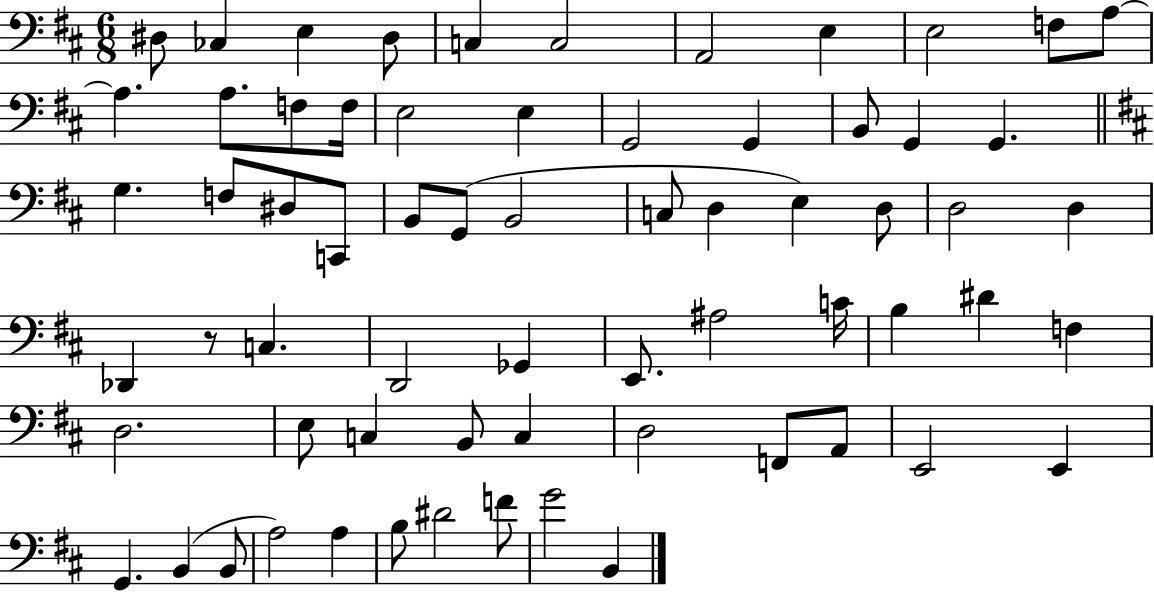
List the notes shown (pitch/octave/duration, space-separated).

D#3/e Cb3/q E3/q D#3/e C3/q C3/h A2/h E3/q E3/h F3/e A3/e A3/q. A3/e. F3/e F3/s E3/h E3/q G2/h G2/q B2/e G2/q G2/q. G3/q. F3/e D#3/e C2/e B2/e G2/e B2/h C3/e D3/q E3/q D3/e D3/h D3/q Db2/q R/e C3/q. D2/h Gb2/q E2/e. A#3/h C4/s B3/q D#4/q F3/q D3/h. E3/e C3/q B2/e C3/q D3/h F2/e A2/e E2/h E2/q G2/q. B2/q B2/e A3/h A3/q B3/e D#4/h F4/e G4/h B2/q